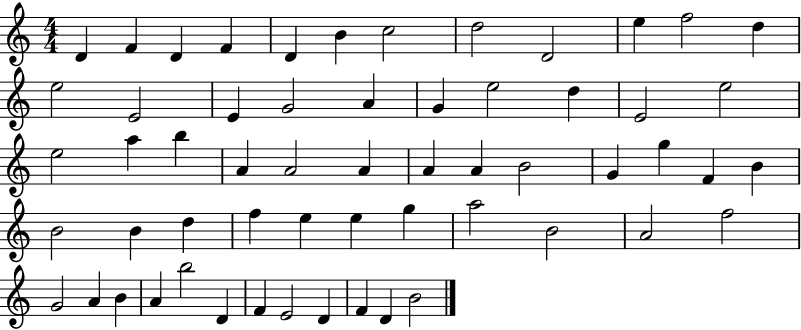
X:1
T:
M:4/4
L:1/8
K:C
D2 F2 D2 F2 | D2 B2 c4 | d4 D4 | e2 f4 d2 |
e4 E4 | E2 G4 A2 | G2 e4 d2 | E4 e4 |
e4 a2 b2 | A2 A4 A2 | A2 A2 B4 | G2 g2 F2 B2 |
B4 B2 d2 | f2 e2 e2 g2 | a4 B4 | A4 f4 |
G4 A2 B2 | A2 b4 D2 | F2 E4 D2 | F2 D2 B4 |]